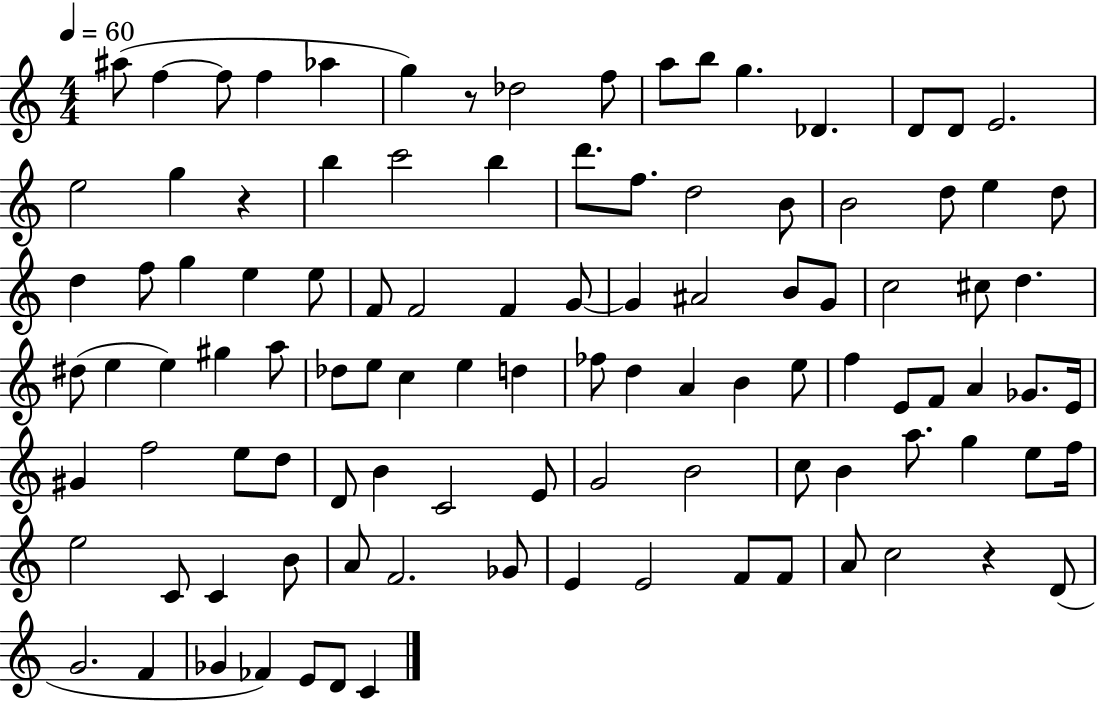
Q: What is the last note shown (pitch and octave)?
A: C4